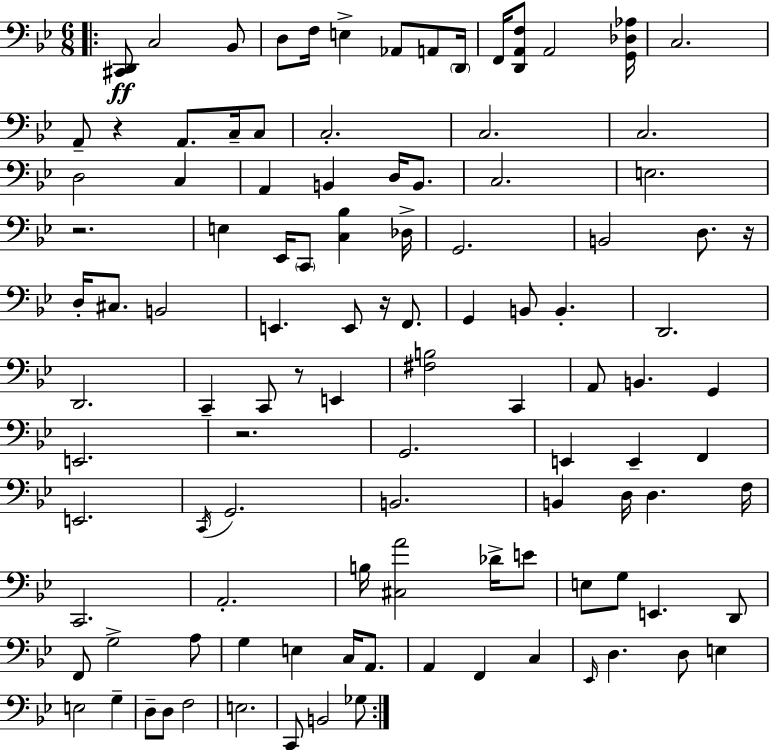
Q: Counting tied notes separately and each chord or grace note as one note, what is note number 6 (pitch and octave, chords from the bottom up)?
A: E3